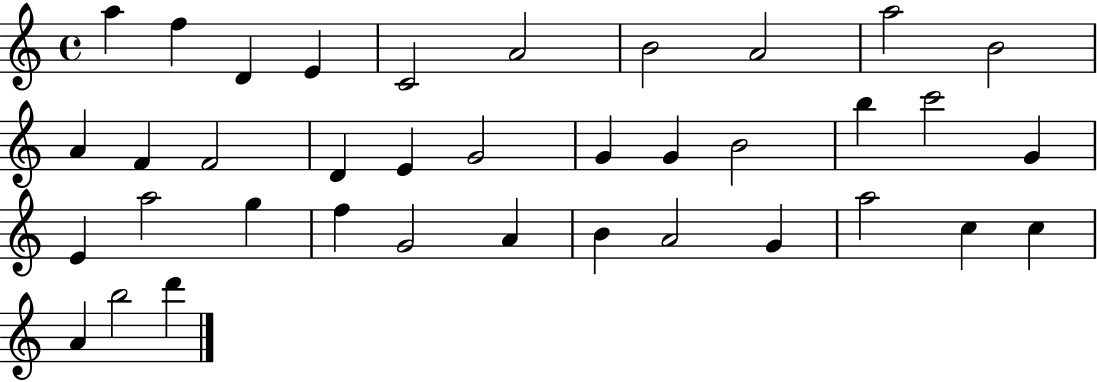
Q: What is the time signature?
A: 4/4